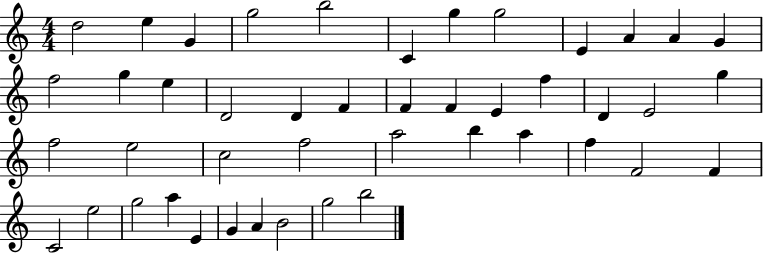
X:1
T:
M:4/4
L:1/8
K:C
d4 e2 G2 | g4 b4 | C2 g2 g4 | E2 A2 A2 G2 |
f4 g2 e2 | D4 D2 F2 | F2 F2 E2 f2 | D2 E4 g2 |
f4 e4 | c4 f4 | a4 b2 a2 | f2 F4 F2 |
C4 e4 | g4 a2 E2 | G2 A2 B4 | g4 b4 |]